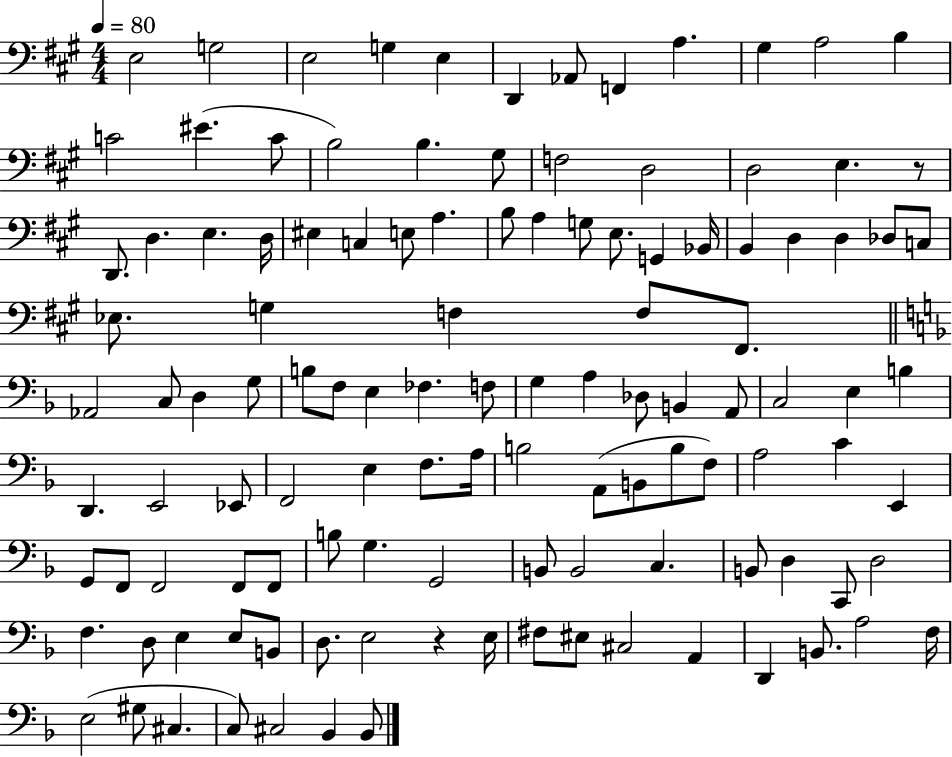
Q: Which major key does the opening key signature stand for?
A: A major